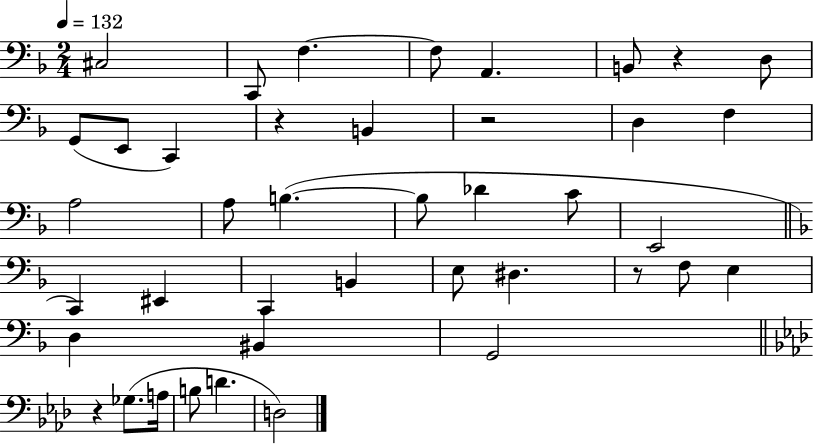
X:1
T:
M:2/4
L:1/8
Q:1/4=132
K:F clef=bass
^C,4 | C,, F,3- | F, A,,3 | =B,, z2 D, |
(G,, E,, C,,2) | z2 =B,,2 | z4 | D,2 F,2 |
A,4 | A, (=B,3- | =B, _D2 C | E,,4 ||
K:Dm clef=bass
C,,2) ^E,,2 | C,,2 =B,,2 | E, ^D,3 | z F, E,2 |
D,2 ^B,,2 | G,,4 ||
K:Ab clef=bass
z2 (_G,3/2 =A,/2 | =B, =D3 | =D,4) |]